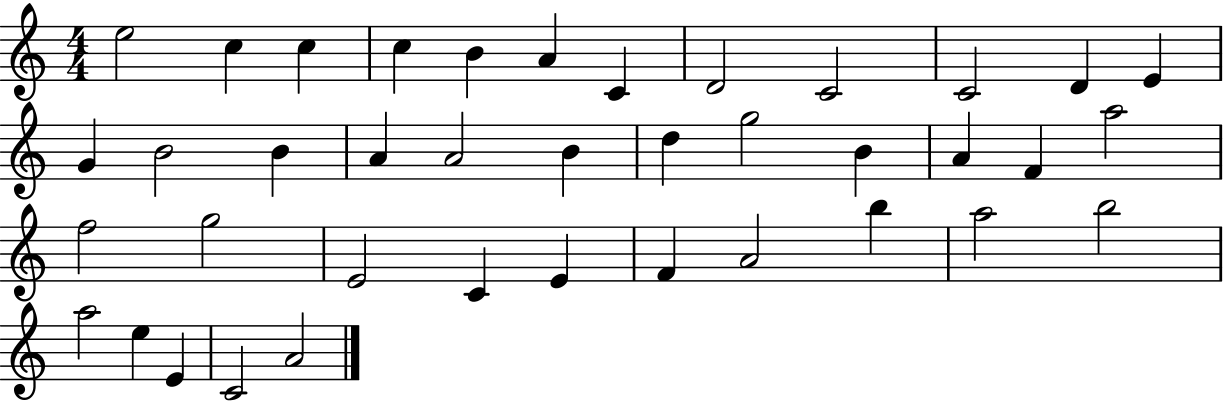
{
  \clef treble
  \numericTimeSignature
  \time 4/4
  \key c \major
  e''2 c''4 c''4 | c''4 b'4 a'4 c'4 | d'2 c'2 | c'2 d'4 e'4 | \break g'4 b'2 b'4 | a'4 a'2 b'4 | d''4 g''2 b'4 | a'4 f'4 a''2 | \break f''2 g''2 | e'2 c'4 e'4 | f'4 a'2 b''4 | a''2 b''2 | \break a''2 e''4 e'4 | c'2 a'2 | \bar "|."
}